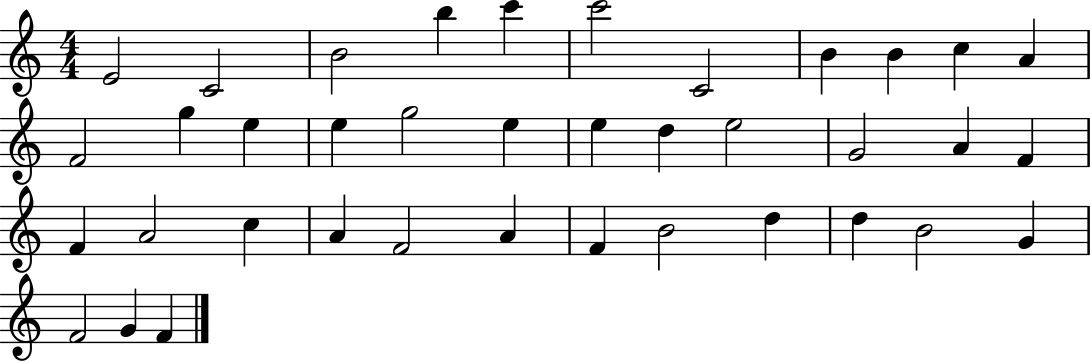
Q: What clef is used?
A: treble